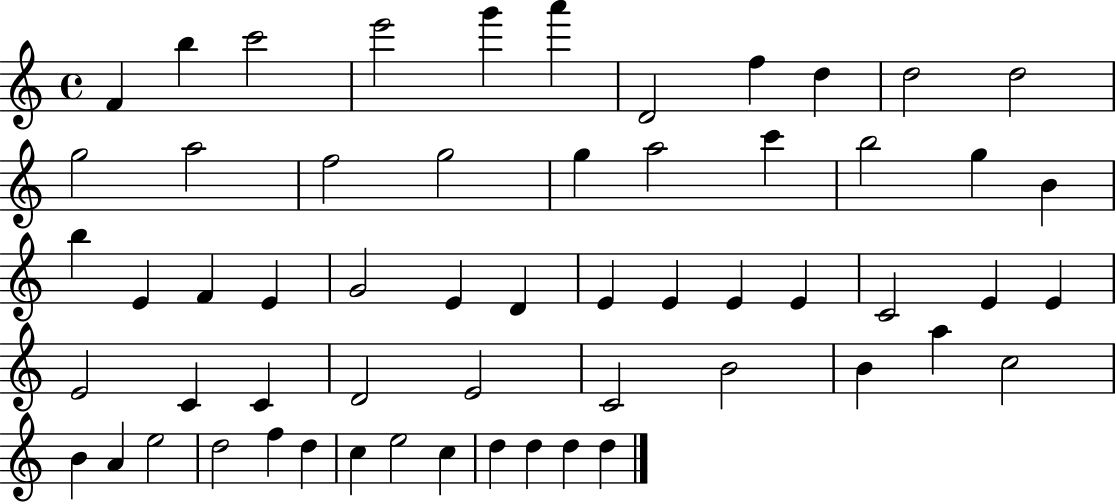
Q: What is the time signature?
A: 4/4